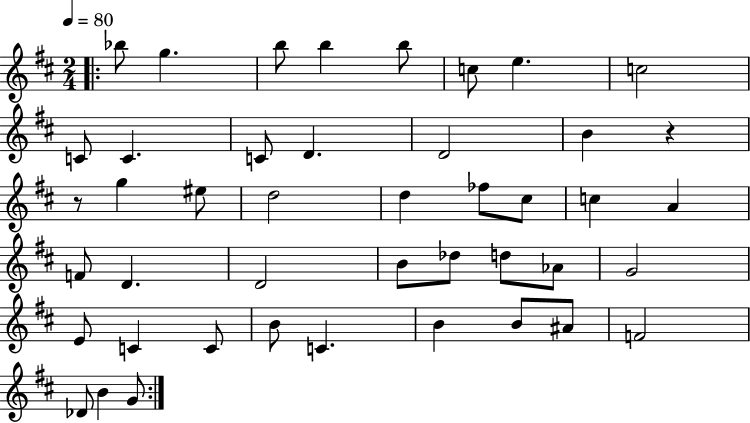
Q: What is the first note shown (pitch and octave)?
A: Bb5